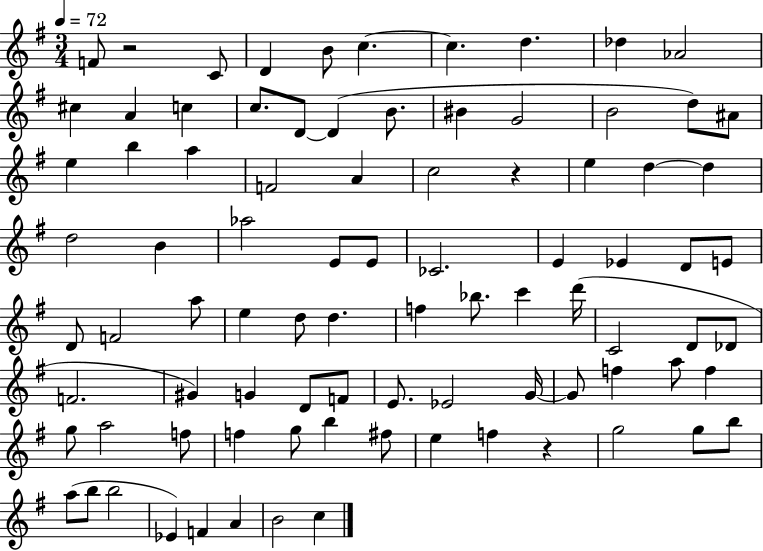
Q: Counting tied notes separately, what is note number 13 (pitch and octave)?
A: C5